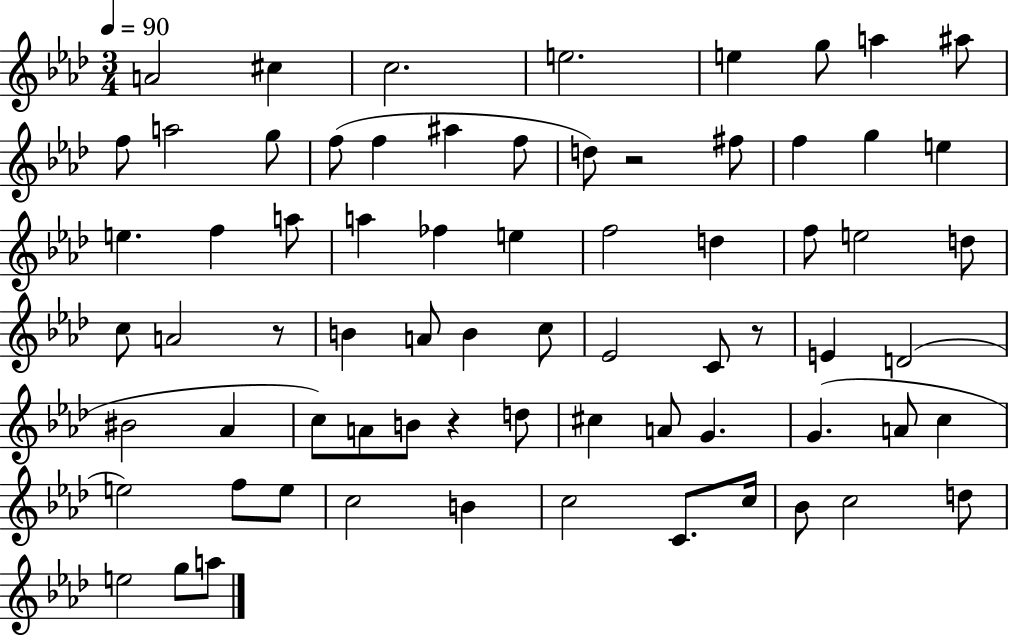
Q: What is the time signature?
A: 3/4